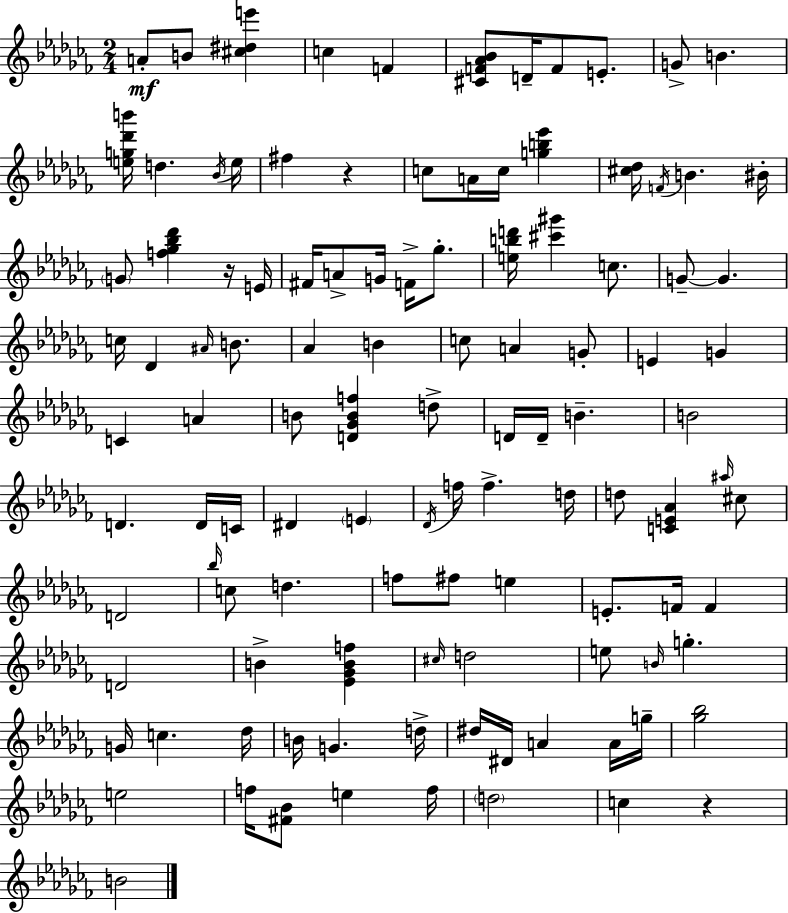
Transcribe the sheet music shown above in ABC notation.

X:1
T:
M:2/4
L:1/8
K:Abm
!mf!.=A =B [^c^d=e']2 | =c2 =F2 | [^C=FAB] !tenuto!=D/2 =F .=E3/2 | !accent!=G =B3 |
[=e=gd'=b']/2 =d3 {/_B/2} =e/2 | ^f2 z2 | =c =A/2 =c/2 [=g=be']2 | [^cd]/2 {/=F/2} =B3 .^B/2 |
=G [=f_gbd']2 z/2 =E/2 | ^F/2 !accent!=A =G/2 !accent!=F/2 ._g3/2 | [=e=b=d']/2 [^c'^g']2 =c3/2 | !tenuto!=G- =G3 |
=c/2 D2 {^A/2} =B3/2 | A2 =B2 | =c =A2 .=G | =E2 =G2 |
=C2 =A2 | =B [=DG=B=f]2 !accent!=d | =D/2 !tenuto!=D/2 !tenuto!=B3 | =B4 |
=D3 =D/2 =C/2 | ^D2 =E2 | {/D/2} =f/2 !accent!=f3 =d/2 | =d [=C=EA]2 {^a/2} ^c |
=D4 | {b/2} =c =d3 | =f ^f =e2 | .=E3/2 =F/2 =F2 |
=D4 | !accent!=B2 [EG=B=f]2 | {^c/2} =d4 | =e {=B/2} .=g3 |
=G/2 =c3 d/2 | =B/2 =G3 !accent!=d/2 | ^d/2 ^D/2 =A2 =A/2 !tenuto!=g/2 | [gb]4 |
=e4 | =f/2 [^FB] =e2 =f/2 | =d4 | =c2 z2 |
=B4 |]